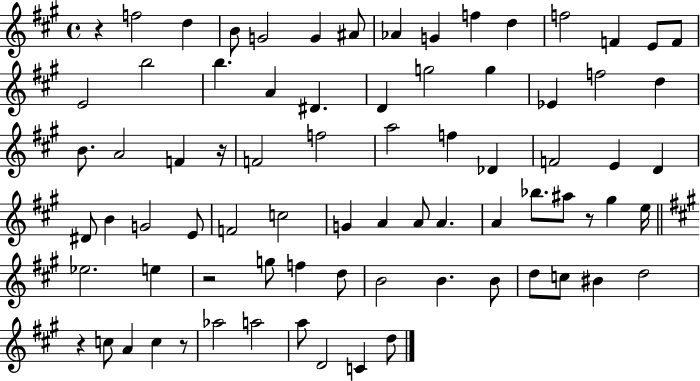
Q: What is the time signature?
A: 4/4